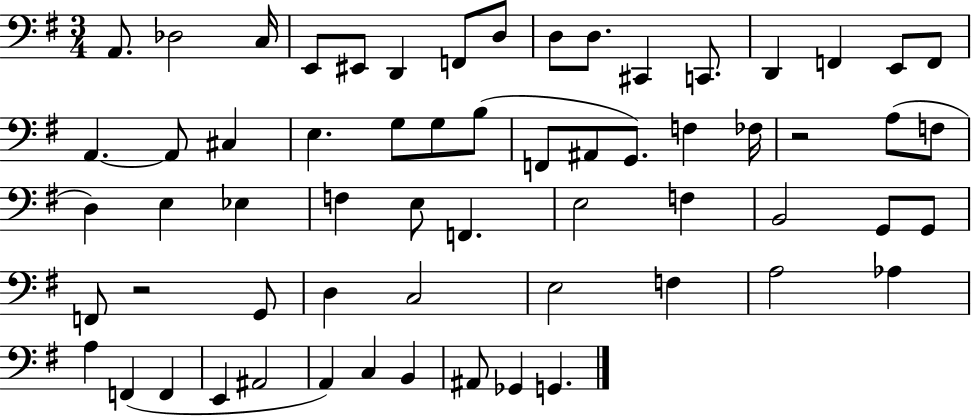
X:1
T:
M:3/4
L:1/8
K:G clef=bass
A,,3/2 _D,4 C,/2 | E,, ^E,, D,,2 =F,, D, | D, D,3/2 ^C,,2 =C,,3/2 | D,,2 =F,,2 E,, =F,, |
A,,3- A,, ^C,2 | E,3 G, G, (B, | =F,, ^A,, G,,3/2) =F,2 _F,/2 | z4 (A, =F, |
D,2) E,2 _E,2 | =F,2 E, =F,,3 | E,4 =F,2 | B,,4 G,, G,, |
=F,, z4 G,, | D,2 C,4 | E,4 =F,2 | A,4 _A,2 |
A,2 (=F,,2 =F,,2 | E,,2 ^A,,4 | A,,2) C,2 B,,2 | ^A,, _G,,2 =G,,3 |]